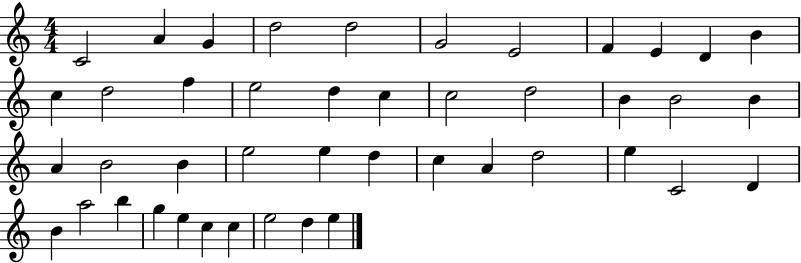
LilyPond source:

{
  \clef treble
  \numericTimeSignature
  \time 4/4
  \key c \major
  c'2 a'4 g'4 | d''2 d''2 | g'2 e'2 | f'4 e'4 d'4 b'4 | \break c''4 d''2 f''4 | e''2 d''4 c''4 | c''2 d''2 | b'4 b'2 b'4 | \break a'4 b'2 b'4 | e''2 e''4 d''4 | c''4 a'4 d''2 | e''4 c'2 d'4 | \break b'4 a''2 b''4 | g''4 e''4 c''4 c''4 | e''2 d''4 e''4 | \bar "|."
}